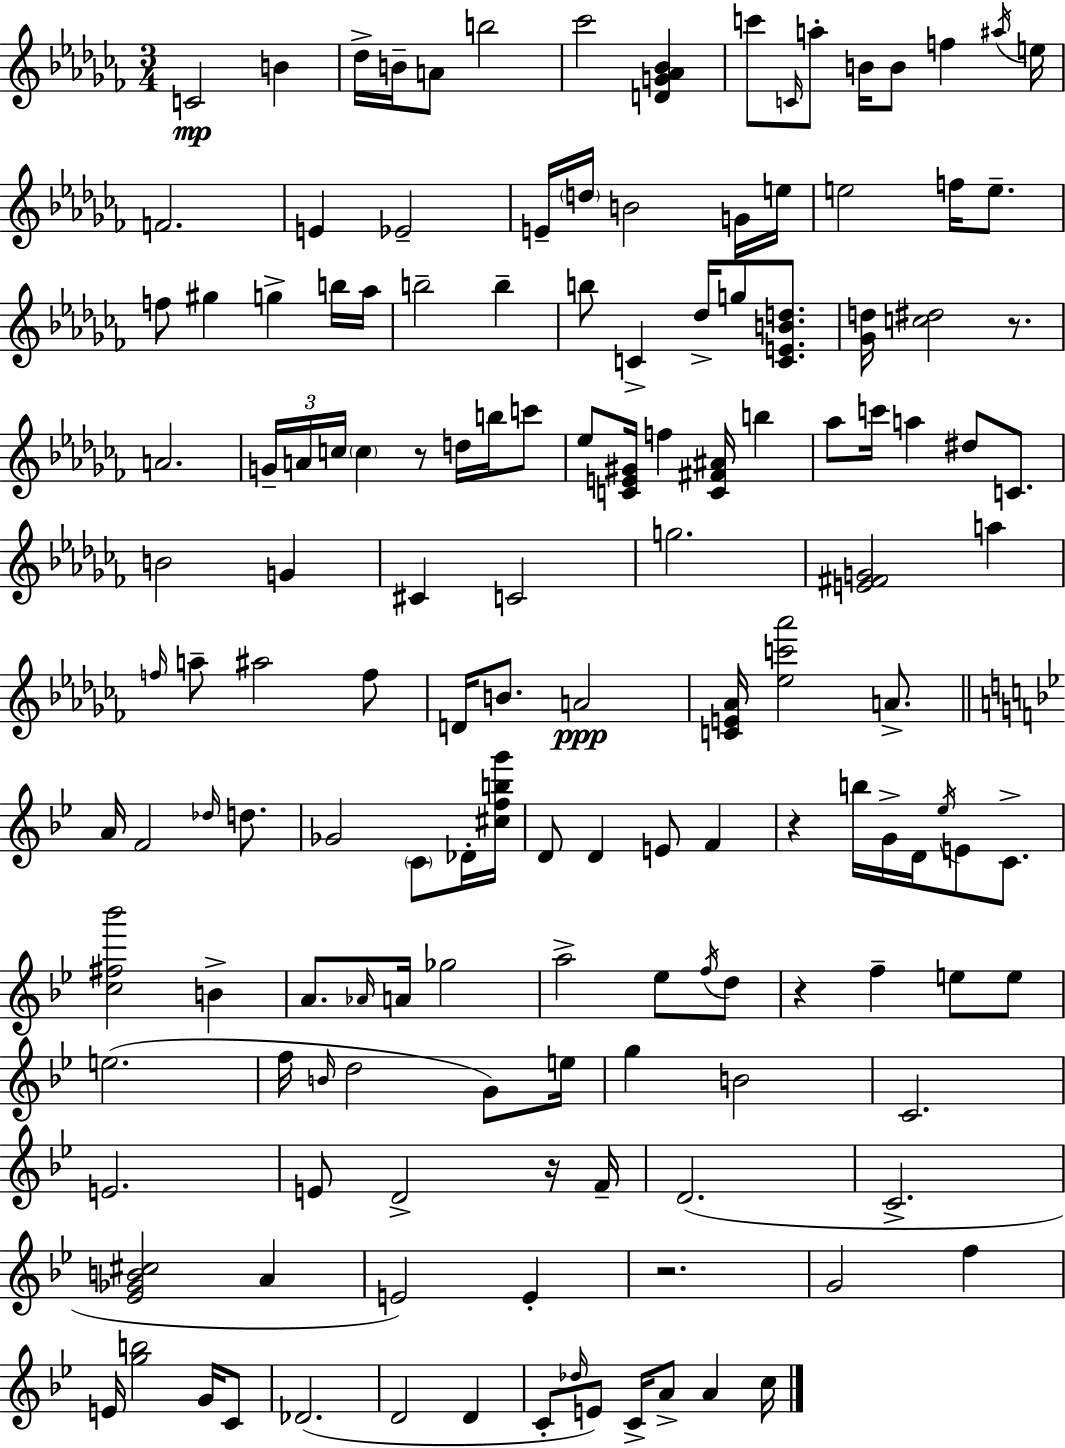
C4/h B4/q Db5/s B4/s A4/e B5/h Cb6/h [D4,G4,Ab4,Bb4]/q C6/e {C4/s} A5/e B4/s B4/e F5/q {A#5/s} E5/s F4/h. E4/q Eb4/h E4/s D5/s B4/h G4/s E5/s E5/h F5/s E5/e. F5/e G#5/q G5/q B5/s Ab5/s B5/h B5/q B5/e C4/q Db5/s G5/e [C4,E4,B4,D5]/e. [Gb4,D5]/s [C5,D#5]/h R/e. A4/h. 3(G4/s A4/s C5/s) C5/q R/e D5/s B5/s C6/e Eb5/e [C4,E4,G#4]/s F5/q [C4,F#4,A#4]/s B5/q Ab5/e C6/s A5/q D#5/e C4/e. B4/h G4/q C#4/q C4/h G5/h. [E4,F#4,G4]/h A5/q {F5/s} A5/e A#5/h F5/e D4/s B4/e. A4/h [C4,E4,Ab4]/s [Eb5,C6,Ab6]/h A4/e. A4/s F4/h {Db5/s} D5/e. Gb4/h C4/e Db4/s [C#5,F5,B5,G6]/s D4/e D4/q E4/e F4/q R/q B5/s G4/s D4/s {Eb5/s} E4/e C4/e. [C5,F#5,Bb6]/h B4/q A4/e. {Ab4/s} A4/s Gb5/h A5/h Eb5/e {F5/s} D5/e R/q F5/q E5/e E5/e E5/h. F5/s {B4/s} D5/h G4/e E5/s G5/q B4/h C4/h. E4/h. E4/e D4/h R/s F4/s D4/h. C4/h. [Eb4,Gb4,B4,C#5]/h A4/q E4/h E4/q R/h. G4/h F5/q E4/s [G5,B5]/h G4/s C4/e Db4/h. D4/h D4/q C4/e {Db5/s} E4/e C4/s A4/e A4/q C5/s